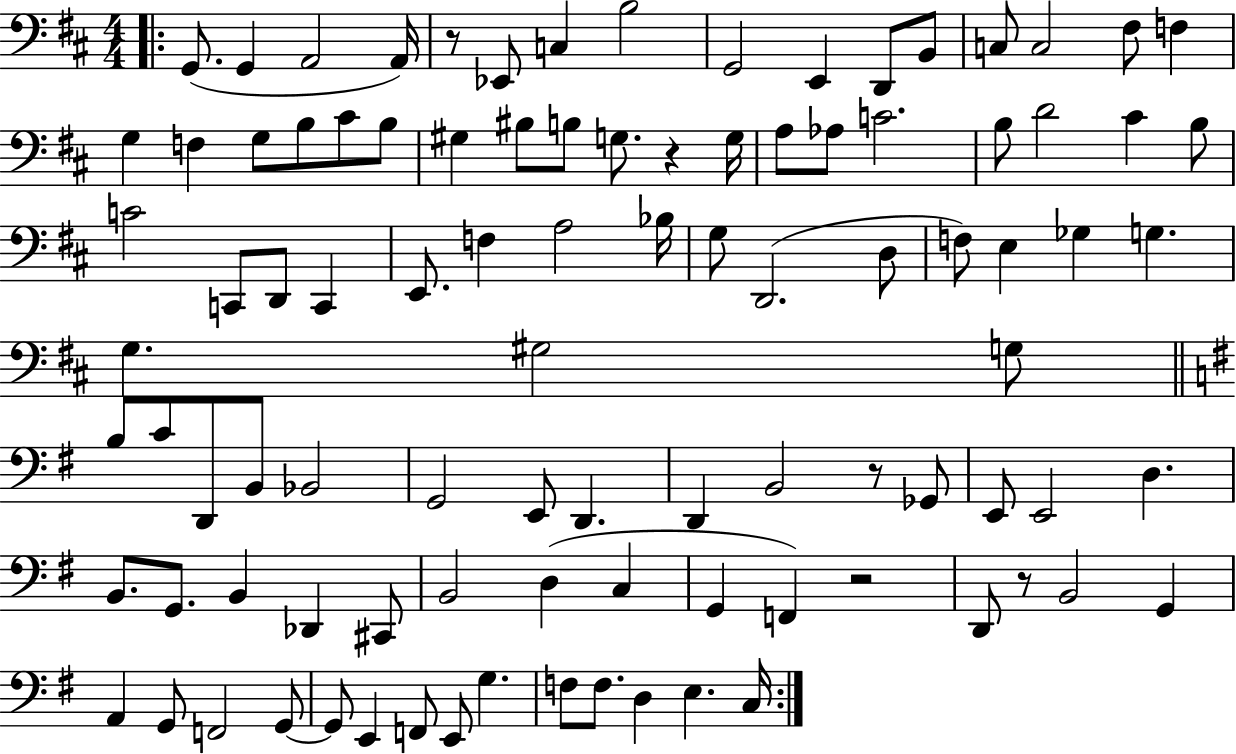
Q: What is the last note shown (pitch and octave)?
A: C3